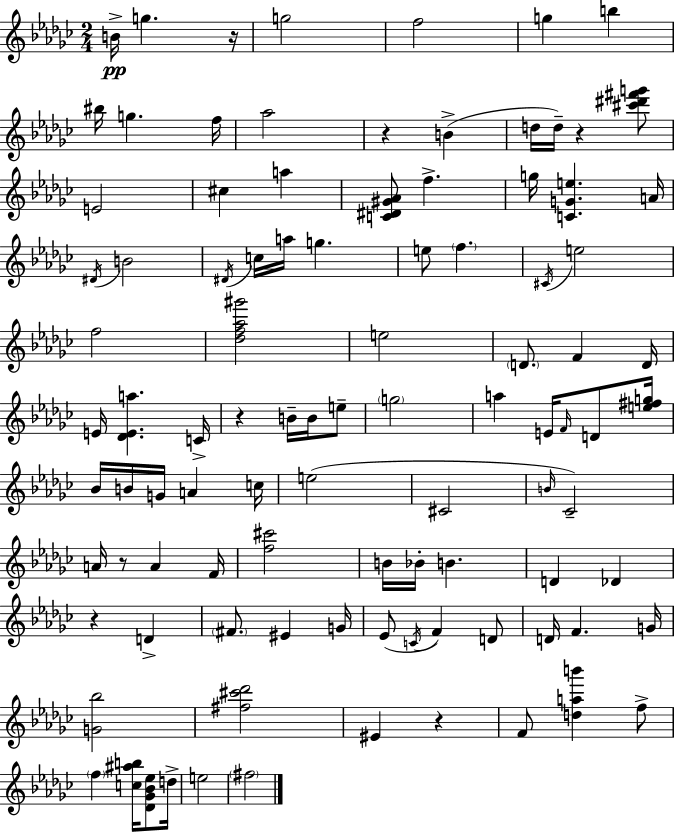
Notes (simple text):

B4/s G5/q. R/s G5/h F5/h G5/q B5/q B#5/s G5/q. F5/s Ab5/h R/q B4/q D5/s D5/s R/q [C#6,D#6,F#6,G6]/e E4/h C#5/q A5/q [C4,D#4,G#4,Ab4]/e F5/q. G5/s [C4,G4,E5]/q. A4/s {D#4/s} B4/h {D#4/s} C5/s A5/s G5/q. E5/e F5/q. {C#4/s} E5/h F5/h [Db5,F5,Ab5,G#6]/h E5/h D4/e. F4/q D4/s E4/s [Db4,E4,A5]/q. C4/s R/q B4/s B4/s E5/e G5/h A5/q E4/s {F4/s} D4/e [E5,F#5,G5]/s Bb4/s B4/s G4/s A4/q C5/s E5/h C#4/h {B4/s} Cb4/h A4/s R/e A4/q F4/s [F5,C#6]/h B4/s Bb4/s B4/q. D4/q Db4/q R/q D4/q F#4/e. E#4/q G4/s Eb4/e {C4/s} F4/q D4/e D4/s F4/q. G4/s [G4,Bb5]/h [F#5,C#6,Db6]/h E#4/q R/q F4/e [D5,A5,B6]/q F5/e F5/q [C5,A#5,B5]/s [Db4,Gb4,Bb4,Eb5]/e D5/s E5/h F#5/h